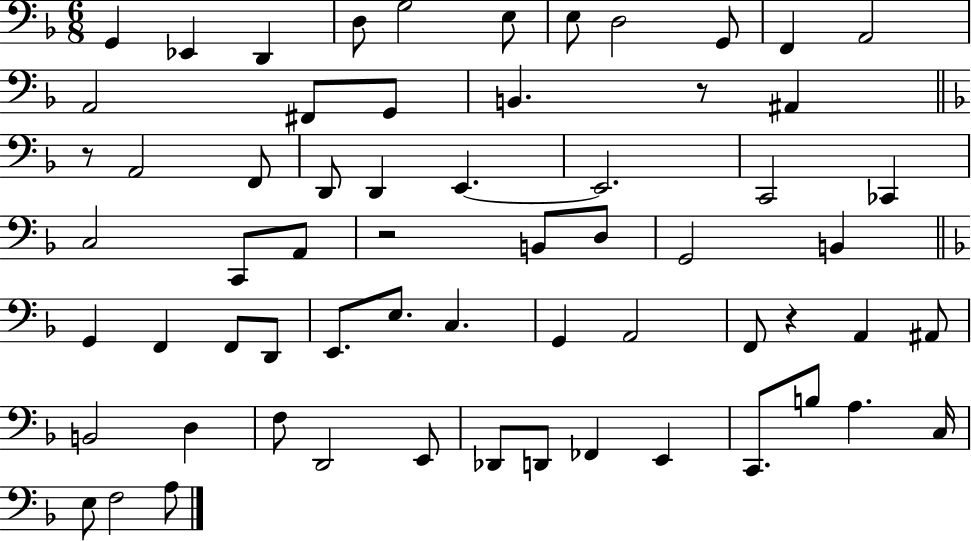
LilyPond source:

{
  \clef bass
  \numericTimeSignature
  \time 6/8
  \key f \major
  g,4 ees,4 d,4 | d8 g2 e8 | e8 d2 g,8 | f,4 a,2 | \break a,2 fis,8 g,8 | b,4. r8 ais,4 | \bar "||" \break \key f \major r8 a,2 f,8 | d,8 d,4 e,4.~ | e,2. | c,2 ces,4 | \break c2 c,8 a,8 | r2 b,8 d8 | g,2 b,4 | \bar "||" \break \key d \minor g,4 f,4 f,8 d,8 | e,8. e8. c4. | g,4 a,2 | f,8 r4 a,4 ais,8 | \break b,2 d4 | f8 d,2 e,8 | des,8 d,8 fes,4 e,4 | c,8. b8 a4. c16 | \break e8 f2 a8 | \bar "|."
}